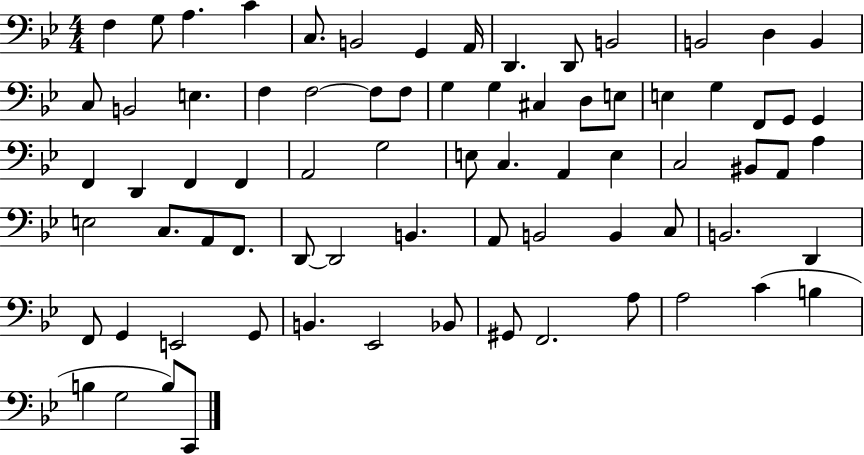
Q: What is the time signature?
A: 4/4